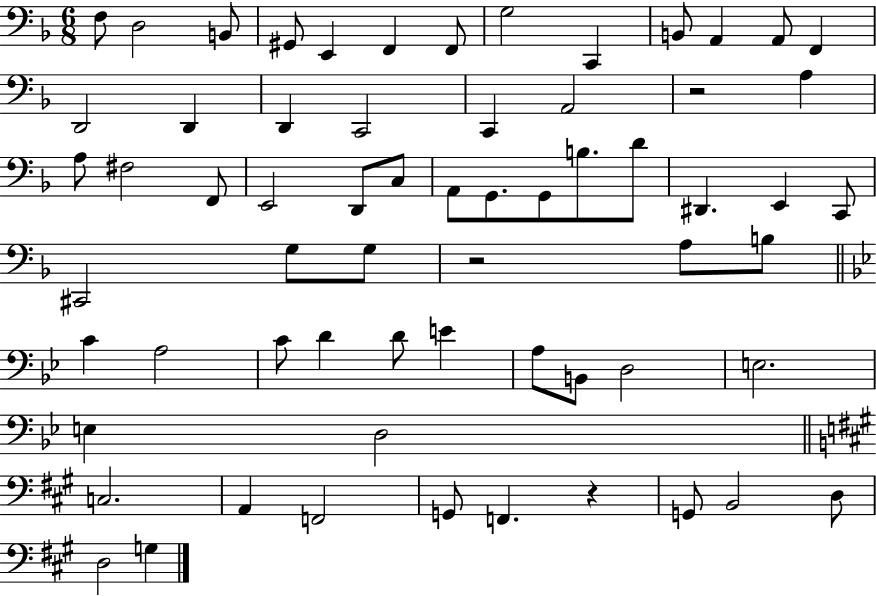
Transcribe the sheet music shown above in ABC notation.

X:1
T:
M:6/8
L:1/8
K:F clef=bass
F, D,4 =B,, | ^G,, E,,2 F,,2 F,, | G,4 C,,2 | =B,, A,,2 A,, F,,2 |
D,,4 D,,2 | D,,2 C,,4 | C,,2 A,,4 | z4 A,2 |
A, ^F,4 =F,, | E,,4 D,, C, | A,, G,,3/2 G,, =B,3/2 D | ^D,,3 E,,2 C,, |
^C,,4 G, G, | z4 A, =B, ||
K:Bb clef=bass
C2 A,4 | C D2 D =E2 | A, =B,, D,4 | =E,6 |
=E,2 D,4 ||
K:A clef=bass
=C,6 | A,,2 =F,,4 | =G,, =F,,3 z2 | =G,, B,,4 D, |
D,4 =G,2 |]